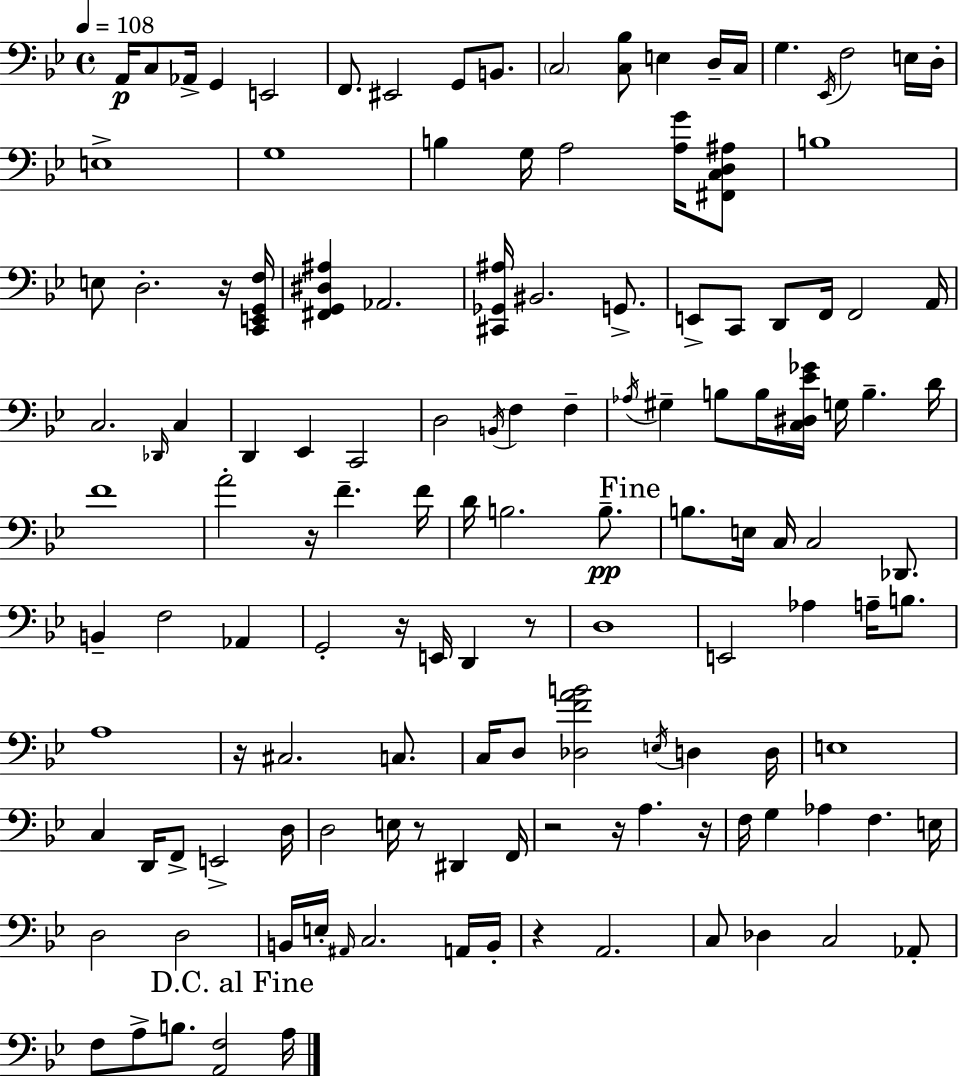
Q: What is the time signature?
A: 4/4